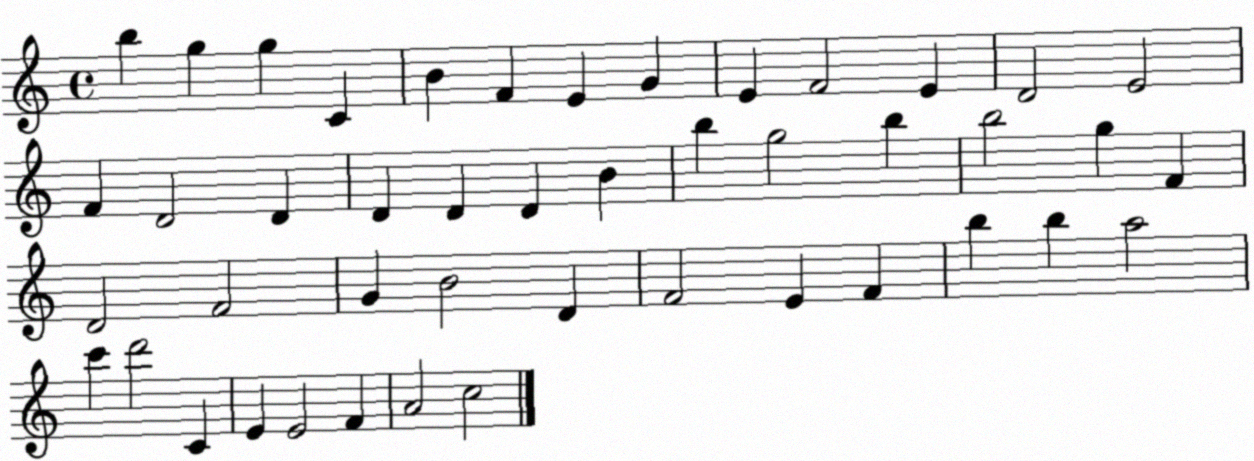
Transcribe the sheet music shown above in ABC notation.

X:1
T:
M:C
L:1/8
K:C
b2 g2 g2 C2 | B2 F2 E2 G2 | E2 F4 E2 | D4 E4 |
F2 D4 D2 | D2 D2 D2 B2 | b2 g4 b2 | b4 g2 F2 |
D4 F4 | G2 B4 D2 | F4 E2 F2 | b2 b2 a4 |
c'2 d'4 C2 | E2 E4 F2 | A4 c4 |]